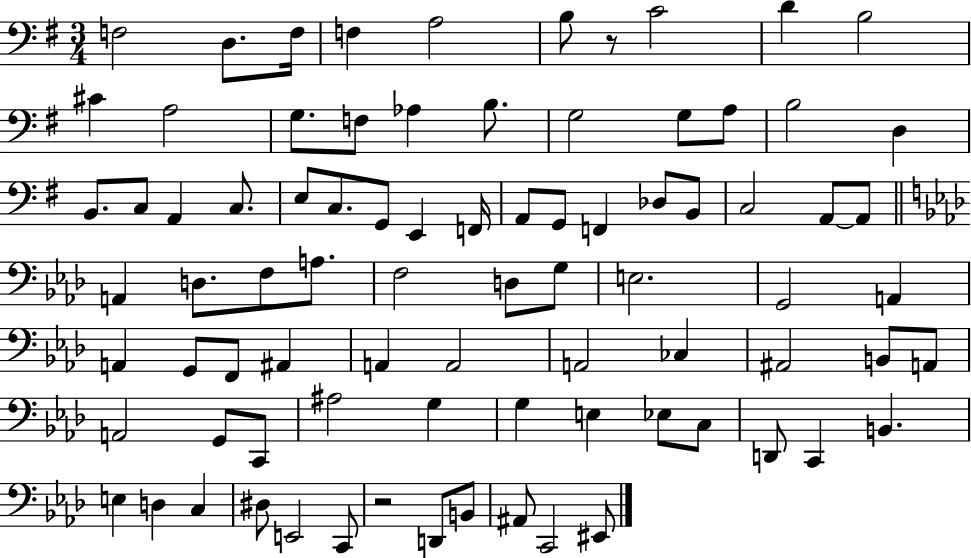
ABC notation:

X:1
T:
M:3/4
L:1/8
K:G clef=bass
=F,4 D,3/2 =F,/2 | =F,2 A,4 | B, z C4 | D2 B,4 |
^C2 A,4 | G,3/2 =F, _A,2 B,3/2 | G,4 G, A, | B,4 D,2 |
B,,3/2 C, A,,2 C,3/2 | E, C,3/2 G,, E,,2 =F,,/2 | A,, G,, =F,,2 _D, B,, | C,4 A,,- A,, ||
K:Ab clef=bass
=A,,2 =D,3/2 F, =A,3/2 | F,4 =D, G, | =E,6 | G,,4 =A,,2 |
=A,,2 G,, F,, ^A,,2 | =A,,2 =A,,4 | =A,,4 _C,2 | ^A,,4 =B,, =A,, |
=A,,4 G,, C,, | ^A,4 G,2 | G,2 =E,2 _E, C, | =D,, C,,2 =B,,3 |
=E,2 =D,2 C,2 | ^D, =E,,4 C,, | z4 =D,, =B,, | ^A,, C,,4 ^E,, |]